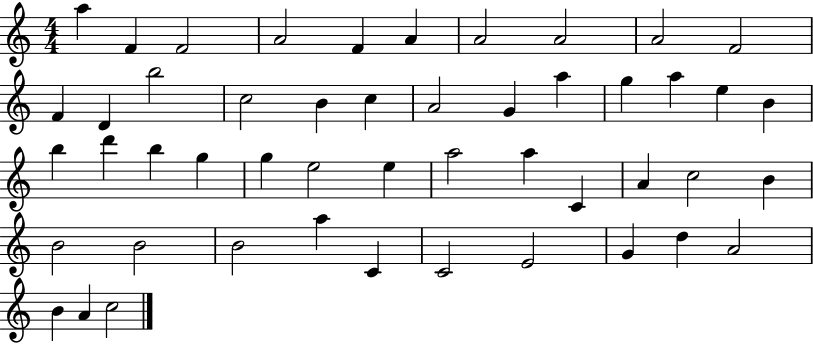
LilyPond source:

{
  \clef treble
  \numericTimeSignature
  \time 4/4
  \key c \major
  a''4 f'4 f'2 | a'2 f'4 a'4 | a'2 a'2 | a'2 f'2 | \break f'4 d'4 b''2 | c''2 b'4 c''4 | a'2 g'4 a''4 | g''4 a''4 e''4 b'4 | \break b''4 d'''4 b''4 g''4 | g''4 e''2 e''4 | a''2 a''4 c'4 | a'4 c''2 b'4 | \break b'2 b'2 | b'2 a''4 c'4 | c'2 e'2 | g'4 d''4 a'2 | \break b'4 a'4 c''2 | \bar "|."
}